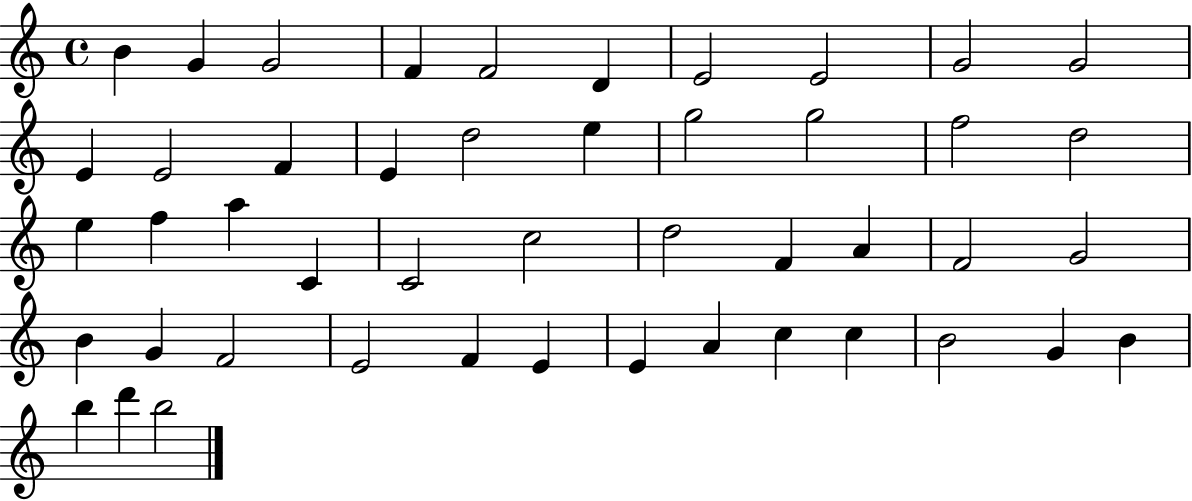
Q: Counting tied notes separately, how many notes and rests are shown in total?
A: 47